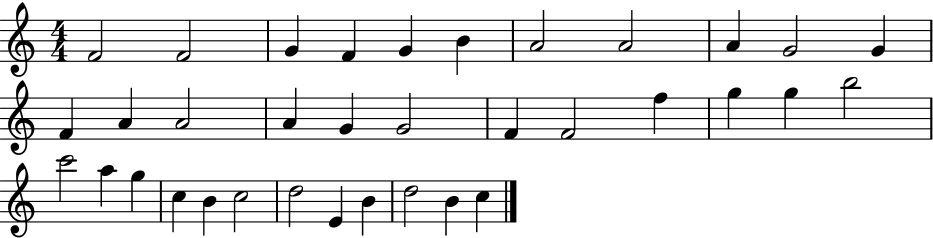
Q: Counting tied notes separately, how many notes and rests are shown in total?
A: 35